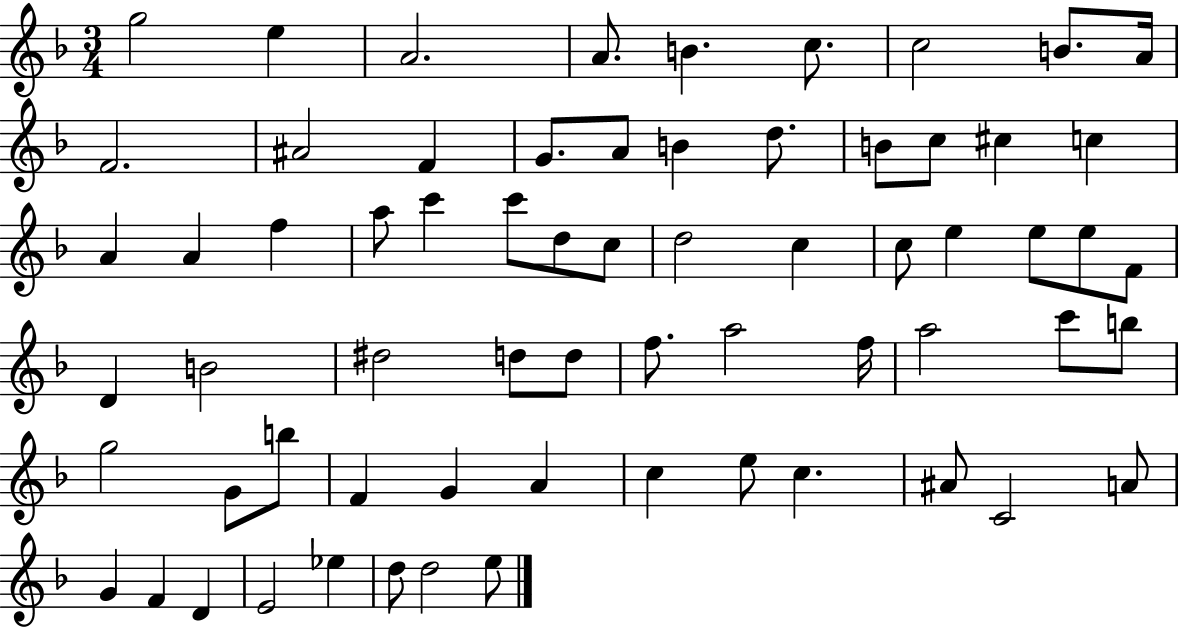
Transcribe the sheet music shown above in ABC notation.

X:1
T:
M:3/4
L:1/8
K:F
g4 e2 | A6 | A3/2 =B3 c3/2 | c4 =B3/2 A/2 |
F6 | ^A4 F2 | G3/2 A =B2 d3/2 | =B c ^c2 =c2 |
A2 A2 f2 | a c'2 c' d c | d4 c2 | c e2 e e F |
D2 =B4 | ^d4 =d =d | f3/2 a4 f/2 | a4 c' =b |
g4 G =b | F2 G2 A2 | c2 e c3 | ^A C4 =A |
G2 F2 D2 | E4 _e2 | d d4 e |]